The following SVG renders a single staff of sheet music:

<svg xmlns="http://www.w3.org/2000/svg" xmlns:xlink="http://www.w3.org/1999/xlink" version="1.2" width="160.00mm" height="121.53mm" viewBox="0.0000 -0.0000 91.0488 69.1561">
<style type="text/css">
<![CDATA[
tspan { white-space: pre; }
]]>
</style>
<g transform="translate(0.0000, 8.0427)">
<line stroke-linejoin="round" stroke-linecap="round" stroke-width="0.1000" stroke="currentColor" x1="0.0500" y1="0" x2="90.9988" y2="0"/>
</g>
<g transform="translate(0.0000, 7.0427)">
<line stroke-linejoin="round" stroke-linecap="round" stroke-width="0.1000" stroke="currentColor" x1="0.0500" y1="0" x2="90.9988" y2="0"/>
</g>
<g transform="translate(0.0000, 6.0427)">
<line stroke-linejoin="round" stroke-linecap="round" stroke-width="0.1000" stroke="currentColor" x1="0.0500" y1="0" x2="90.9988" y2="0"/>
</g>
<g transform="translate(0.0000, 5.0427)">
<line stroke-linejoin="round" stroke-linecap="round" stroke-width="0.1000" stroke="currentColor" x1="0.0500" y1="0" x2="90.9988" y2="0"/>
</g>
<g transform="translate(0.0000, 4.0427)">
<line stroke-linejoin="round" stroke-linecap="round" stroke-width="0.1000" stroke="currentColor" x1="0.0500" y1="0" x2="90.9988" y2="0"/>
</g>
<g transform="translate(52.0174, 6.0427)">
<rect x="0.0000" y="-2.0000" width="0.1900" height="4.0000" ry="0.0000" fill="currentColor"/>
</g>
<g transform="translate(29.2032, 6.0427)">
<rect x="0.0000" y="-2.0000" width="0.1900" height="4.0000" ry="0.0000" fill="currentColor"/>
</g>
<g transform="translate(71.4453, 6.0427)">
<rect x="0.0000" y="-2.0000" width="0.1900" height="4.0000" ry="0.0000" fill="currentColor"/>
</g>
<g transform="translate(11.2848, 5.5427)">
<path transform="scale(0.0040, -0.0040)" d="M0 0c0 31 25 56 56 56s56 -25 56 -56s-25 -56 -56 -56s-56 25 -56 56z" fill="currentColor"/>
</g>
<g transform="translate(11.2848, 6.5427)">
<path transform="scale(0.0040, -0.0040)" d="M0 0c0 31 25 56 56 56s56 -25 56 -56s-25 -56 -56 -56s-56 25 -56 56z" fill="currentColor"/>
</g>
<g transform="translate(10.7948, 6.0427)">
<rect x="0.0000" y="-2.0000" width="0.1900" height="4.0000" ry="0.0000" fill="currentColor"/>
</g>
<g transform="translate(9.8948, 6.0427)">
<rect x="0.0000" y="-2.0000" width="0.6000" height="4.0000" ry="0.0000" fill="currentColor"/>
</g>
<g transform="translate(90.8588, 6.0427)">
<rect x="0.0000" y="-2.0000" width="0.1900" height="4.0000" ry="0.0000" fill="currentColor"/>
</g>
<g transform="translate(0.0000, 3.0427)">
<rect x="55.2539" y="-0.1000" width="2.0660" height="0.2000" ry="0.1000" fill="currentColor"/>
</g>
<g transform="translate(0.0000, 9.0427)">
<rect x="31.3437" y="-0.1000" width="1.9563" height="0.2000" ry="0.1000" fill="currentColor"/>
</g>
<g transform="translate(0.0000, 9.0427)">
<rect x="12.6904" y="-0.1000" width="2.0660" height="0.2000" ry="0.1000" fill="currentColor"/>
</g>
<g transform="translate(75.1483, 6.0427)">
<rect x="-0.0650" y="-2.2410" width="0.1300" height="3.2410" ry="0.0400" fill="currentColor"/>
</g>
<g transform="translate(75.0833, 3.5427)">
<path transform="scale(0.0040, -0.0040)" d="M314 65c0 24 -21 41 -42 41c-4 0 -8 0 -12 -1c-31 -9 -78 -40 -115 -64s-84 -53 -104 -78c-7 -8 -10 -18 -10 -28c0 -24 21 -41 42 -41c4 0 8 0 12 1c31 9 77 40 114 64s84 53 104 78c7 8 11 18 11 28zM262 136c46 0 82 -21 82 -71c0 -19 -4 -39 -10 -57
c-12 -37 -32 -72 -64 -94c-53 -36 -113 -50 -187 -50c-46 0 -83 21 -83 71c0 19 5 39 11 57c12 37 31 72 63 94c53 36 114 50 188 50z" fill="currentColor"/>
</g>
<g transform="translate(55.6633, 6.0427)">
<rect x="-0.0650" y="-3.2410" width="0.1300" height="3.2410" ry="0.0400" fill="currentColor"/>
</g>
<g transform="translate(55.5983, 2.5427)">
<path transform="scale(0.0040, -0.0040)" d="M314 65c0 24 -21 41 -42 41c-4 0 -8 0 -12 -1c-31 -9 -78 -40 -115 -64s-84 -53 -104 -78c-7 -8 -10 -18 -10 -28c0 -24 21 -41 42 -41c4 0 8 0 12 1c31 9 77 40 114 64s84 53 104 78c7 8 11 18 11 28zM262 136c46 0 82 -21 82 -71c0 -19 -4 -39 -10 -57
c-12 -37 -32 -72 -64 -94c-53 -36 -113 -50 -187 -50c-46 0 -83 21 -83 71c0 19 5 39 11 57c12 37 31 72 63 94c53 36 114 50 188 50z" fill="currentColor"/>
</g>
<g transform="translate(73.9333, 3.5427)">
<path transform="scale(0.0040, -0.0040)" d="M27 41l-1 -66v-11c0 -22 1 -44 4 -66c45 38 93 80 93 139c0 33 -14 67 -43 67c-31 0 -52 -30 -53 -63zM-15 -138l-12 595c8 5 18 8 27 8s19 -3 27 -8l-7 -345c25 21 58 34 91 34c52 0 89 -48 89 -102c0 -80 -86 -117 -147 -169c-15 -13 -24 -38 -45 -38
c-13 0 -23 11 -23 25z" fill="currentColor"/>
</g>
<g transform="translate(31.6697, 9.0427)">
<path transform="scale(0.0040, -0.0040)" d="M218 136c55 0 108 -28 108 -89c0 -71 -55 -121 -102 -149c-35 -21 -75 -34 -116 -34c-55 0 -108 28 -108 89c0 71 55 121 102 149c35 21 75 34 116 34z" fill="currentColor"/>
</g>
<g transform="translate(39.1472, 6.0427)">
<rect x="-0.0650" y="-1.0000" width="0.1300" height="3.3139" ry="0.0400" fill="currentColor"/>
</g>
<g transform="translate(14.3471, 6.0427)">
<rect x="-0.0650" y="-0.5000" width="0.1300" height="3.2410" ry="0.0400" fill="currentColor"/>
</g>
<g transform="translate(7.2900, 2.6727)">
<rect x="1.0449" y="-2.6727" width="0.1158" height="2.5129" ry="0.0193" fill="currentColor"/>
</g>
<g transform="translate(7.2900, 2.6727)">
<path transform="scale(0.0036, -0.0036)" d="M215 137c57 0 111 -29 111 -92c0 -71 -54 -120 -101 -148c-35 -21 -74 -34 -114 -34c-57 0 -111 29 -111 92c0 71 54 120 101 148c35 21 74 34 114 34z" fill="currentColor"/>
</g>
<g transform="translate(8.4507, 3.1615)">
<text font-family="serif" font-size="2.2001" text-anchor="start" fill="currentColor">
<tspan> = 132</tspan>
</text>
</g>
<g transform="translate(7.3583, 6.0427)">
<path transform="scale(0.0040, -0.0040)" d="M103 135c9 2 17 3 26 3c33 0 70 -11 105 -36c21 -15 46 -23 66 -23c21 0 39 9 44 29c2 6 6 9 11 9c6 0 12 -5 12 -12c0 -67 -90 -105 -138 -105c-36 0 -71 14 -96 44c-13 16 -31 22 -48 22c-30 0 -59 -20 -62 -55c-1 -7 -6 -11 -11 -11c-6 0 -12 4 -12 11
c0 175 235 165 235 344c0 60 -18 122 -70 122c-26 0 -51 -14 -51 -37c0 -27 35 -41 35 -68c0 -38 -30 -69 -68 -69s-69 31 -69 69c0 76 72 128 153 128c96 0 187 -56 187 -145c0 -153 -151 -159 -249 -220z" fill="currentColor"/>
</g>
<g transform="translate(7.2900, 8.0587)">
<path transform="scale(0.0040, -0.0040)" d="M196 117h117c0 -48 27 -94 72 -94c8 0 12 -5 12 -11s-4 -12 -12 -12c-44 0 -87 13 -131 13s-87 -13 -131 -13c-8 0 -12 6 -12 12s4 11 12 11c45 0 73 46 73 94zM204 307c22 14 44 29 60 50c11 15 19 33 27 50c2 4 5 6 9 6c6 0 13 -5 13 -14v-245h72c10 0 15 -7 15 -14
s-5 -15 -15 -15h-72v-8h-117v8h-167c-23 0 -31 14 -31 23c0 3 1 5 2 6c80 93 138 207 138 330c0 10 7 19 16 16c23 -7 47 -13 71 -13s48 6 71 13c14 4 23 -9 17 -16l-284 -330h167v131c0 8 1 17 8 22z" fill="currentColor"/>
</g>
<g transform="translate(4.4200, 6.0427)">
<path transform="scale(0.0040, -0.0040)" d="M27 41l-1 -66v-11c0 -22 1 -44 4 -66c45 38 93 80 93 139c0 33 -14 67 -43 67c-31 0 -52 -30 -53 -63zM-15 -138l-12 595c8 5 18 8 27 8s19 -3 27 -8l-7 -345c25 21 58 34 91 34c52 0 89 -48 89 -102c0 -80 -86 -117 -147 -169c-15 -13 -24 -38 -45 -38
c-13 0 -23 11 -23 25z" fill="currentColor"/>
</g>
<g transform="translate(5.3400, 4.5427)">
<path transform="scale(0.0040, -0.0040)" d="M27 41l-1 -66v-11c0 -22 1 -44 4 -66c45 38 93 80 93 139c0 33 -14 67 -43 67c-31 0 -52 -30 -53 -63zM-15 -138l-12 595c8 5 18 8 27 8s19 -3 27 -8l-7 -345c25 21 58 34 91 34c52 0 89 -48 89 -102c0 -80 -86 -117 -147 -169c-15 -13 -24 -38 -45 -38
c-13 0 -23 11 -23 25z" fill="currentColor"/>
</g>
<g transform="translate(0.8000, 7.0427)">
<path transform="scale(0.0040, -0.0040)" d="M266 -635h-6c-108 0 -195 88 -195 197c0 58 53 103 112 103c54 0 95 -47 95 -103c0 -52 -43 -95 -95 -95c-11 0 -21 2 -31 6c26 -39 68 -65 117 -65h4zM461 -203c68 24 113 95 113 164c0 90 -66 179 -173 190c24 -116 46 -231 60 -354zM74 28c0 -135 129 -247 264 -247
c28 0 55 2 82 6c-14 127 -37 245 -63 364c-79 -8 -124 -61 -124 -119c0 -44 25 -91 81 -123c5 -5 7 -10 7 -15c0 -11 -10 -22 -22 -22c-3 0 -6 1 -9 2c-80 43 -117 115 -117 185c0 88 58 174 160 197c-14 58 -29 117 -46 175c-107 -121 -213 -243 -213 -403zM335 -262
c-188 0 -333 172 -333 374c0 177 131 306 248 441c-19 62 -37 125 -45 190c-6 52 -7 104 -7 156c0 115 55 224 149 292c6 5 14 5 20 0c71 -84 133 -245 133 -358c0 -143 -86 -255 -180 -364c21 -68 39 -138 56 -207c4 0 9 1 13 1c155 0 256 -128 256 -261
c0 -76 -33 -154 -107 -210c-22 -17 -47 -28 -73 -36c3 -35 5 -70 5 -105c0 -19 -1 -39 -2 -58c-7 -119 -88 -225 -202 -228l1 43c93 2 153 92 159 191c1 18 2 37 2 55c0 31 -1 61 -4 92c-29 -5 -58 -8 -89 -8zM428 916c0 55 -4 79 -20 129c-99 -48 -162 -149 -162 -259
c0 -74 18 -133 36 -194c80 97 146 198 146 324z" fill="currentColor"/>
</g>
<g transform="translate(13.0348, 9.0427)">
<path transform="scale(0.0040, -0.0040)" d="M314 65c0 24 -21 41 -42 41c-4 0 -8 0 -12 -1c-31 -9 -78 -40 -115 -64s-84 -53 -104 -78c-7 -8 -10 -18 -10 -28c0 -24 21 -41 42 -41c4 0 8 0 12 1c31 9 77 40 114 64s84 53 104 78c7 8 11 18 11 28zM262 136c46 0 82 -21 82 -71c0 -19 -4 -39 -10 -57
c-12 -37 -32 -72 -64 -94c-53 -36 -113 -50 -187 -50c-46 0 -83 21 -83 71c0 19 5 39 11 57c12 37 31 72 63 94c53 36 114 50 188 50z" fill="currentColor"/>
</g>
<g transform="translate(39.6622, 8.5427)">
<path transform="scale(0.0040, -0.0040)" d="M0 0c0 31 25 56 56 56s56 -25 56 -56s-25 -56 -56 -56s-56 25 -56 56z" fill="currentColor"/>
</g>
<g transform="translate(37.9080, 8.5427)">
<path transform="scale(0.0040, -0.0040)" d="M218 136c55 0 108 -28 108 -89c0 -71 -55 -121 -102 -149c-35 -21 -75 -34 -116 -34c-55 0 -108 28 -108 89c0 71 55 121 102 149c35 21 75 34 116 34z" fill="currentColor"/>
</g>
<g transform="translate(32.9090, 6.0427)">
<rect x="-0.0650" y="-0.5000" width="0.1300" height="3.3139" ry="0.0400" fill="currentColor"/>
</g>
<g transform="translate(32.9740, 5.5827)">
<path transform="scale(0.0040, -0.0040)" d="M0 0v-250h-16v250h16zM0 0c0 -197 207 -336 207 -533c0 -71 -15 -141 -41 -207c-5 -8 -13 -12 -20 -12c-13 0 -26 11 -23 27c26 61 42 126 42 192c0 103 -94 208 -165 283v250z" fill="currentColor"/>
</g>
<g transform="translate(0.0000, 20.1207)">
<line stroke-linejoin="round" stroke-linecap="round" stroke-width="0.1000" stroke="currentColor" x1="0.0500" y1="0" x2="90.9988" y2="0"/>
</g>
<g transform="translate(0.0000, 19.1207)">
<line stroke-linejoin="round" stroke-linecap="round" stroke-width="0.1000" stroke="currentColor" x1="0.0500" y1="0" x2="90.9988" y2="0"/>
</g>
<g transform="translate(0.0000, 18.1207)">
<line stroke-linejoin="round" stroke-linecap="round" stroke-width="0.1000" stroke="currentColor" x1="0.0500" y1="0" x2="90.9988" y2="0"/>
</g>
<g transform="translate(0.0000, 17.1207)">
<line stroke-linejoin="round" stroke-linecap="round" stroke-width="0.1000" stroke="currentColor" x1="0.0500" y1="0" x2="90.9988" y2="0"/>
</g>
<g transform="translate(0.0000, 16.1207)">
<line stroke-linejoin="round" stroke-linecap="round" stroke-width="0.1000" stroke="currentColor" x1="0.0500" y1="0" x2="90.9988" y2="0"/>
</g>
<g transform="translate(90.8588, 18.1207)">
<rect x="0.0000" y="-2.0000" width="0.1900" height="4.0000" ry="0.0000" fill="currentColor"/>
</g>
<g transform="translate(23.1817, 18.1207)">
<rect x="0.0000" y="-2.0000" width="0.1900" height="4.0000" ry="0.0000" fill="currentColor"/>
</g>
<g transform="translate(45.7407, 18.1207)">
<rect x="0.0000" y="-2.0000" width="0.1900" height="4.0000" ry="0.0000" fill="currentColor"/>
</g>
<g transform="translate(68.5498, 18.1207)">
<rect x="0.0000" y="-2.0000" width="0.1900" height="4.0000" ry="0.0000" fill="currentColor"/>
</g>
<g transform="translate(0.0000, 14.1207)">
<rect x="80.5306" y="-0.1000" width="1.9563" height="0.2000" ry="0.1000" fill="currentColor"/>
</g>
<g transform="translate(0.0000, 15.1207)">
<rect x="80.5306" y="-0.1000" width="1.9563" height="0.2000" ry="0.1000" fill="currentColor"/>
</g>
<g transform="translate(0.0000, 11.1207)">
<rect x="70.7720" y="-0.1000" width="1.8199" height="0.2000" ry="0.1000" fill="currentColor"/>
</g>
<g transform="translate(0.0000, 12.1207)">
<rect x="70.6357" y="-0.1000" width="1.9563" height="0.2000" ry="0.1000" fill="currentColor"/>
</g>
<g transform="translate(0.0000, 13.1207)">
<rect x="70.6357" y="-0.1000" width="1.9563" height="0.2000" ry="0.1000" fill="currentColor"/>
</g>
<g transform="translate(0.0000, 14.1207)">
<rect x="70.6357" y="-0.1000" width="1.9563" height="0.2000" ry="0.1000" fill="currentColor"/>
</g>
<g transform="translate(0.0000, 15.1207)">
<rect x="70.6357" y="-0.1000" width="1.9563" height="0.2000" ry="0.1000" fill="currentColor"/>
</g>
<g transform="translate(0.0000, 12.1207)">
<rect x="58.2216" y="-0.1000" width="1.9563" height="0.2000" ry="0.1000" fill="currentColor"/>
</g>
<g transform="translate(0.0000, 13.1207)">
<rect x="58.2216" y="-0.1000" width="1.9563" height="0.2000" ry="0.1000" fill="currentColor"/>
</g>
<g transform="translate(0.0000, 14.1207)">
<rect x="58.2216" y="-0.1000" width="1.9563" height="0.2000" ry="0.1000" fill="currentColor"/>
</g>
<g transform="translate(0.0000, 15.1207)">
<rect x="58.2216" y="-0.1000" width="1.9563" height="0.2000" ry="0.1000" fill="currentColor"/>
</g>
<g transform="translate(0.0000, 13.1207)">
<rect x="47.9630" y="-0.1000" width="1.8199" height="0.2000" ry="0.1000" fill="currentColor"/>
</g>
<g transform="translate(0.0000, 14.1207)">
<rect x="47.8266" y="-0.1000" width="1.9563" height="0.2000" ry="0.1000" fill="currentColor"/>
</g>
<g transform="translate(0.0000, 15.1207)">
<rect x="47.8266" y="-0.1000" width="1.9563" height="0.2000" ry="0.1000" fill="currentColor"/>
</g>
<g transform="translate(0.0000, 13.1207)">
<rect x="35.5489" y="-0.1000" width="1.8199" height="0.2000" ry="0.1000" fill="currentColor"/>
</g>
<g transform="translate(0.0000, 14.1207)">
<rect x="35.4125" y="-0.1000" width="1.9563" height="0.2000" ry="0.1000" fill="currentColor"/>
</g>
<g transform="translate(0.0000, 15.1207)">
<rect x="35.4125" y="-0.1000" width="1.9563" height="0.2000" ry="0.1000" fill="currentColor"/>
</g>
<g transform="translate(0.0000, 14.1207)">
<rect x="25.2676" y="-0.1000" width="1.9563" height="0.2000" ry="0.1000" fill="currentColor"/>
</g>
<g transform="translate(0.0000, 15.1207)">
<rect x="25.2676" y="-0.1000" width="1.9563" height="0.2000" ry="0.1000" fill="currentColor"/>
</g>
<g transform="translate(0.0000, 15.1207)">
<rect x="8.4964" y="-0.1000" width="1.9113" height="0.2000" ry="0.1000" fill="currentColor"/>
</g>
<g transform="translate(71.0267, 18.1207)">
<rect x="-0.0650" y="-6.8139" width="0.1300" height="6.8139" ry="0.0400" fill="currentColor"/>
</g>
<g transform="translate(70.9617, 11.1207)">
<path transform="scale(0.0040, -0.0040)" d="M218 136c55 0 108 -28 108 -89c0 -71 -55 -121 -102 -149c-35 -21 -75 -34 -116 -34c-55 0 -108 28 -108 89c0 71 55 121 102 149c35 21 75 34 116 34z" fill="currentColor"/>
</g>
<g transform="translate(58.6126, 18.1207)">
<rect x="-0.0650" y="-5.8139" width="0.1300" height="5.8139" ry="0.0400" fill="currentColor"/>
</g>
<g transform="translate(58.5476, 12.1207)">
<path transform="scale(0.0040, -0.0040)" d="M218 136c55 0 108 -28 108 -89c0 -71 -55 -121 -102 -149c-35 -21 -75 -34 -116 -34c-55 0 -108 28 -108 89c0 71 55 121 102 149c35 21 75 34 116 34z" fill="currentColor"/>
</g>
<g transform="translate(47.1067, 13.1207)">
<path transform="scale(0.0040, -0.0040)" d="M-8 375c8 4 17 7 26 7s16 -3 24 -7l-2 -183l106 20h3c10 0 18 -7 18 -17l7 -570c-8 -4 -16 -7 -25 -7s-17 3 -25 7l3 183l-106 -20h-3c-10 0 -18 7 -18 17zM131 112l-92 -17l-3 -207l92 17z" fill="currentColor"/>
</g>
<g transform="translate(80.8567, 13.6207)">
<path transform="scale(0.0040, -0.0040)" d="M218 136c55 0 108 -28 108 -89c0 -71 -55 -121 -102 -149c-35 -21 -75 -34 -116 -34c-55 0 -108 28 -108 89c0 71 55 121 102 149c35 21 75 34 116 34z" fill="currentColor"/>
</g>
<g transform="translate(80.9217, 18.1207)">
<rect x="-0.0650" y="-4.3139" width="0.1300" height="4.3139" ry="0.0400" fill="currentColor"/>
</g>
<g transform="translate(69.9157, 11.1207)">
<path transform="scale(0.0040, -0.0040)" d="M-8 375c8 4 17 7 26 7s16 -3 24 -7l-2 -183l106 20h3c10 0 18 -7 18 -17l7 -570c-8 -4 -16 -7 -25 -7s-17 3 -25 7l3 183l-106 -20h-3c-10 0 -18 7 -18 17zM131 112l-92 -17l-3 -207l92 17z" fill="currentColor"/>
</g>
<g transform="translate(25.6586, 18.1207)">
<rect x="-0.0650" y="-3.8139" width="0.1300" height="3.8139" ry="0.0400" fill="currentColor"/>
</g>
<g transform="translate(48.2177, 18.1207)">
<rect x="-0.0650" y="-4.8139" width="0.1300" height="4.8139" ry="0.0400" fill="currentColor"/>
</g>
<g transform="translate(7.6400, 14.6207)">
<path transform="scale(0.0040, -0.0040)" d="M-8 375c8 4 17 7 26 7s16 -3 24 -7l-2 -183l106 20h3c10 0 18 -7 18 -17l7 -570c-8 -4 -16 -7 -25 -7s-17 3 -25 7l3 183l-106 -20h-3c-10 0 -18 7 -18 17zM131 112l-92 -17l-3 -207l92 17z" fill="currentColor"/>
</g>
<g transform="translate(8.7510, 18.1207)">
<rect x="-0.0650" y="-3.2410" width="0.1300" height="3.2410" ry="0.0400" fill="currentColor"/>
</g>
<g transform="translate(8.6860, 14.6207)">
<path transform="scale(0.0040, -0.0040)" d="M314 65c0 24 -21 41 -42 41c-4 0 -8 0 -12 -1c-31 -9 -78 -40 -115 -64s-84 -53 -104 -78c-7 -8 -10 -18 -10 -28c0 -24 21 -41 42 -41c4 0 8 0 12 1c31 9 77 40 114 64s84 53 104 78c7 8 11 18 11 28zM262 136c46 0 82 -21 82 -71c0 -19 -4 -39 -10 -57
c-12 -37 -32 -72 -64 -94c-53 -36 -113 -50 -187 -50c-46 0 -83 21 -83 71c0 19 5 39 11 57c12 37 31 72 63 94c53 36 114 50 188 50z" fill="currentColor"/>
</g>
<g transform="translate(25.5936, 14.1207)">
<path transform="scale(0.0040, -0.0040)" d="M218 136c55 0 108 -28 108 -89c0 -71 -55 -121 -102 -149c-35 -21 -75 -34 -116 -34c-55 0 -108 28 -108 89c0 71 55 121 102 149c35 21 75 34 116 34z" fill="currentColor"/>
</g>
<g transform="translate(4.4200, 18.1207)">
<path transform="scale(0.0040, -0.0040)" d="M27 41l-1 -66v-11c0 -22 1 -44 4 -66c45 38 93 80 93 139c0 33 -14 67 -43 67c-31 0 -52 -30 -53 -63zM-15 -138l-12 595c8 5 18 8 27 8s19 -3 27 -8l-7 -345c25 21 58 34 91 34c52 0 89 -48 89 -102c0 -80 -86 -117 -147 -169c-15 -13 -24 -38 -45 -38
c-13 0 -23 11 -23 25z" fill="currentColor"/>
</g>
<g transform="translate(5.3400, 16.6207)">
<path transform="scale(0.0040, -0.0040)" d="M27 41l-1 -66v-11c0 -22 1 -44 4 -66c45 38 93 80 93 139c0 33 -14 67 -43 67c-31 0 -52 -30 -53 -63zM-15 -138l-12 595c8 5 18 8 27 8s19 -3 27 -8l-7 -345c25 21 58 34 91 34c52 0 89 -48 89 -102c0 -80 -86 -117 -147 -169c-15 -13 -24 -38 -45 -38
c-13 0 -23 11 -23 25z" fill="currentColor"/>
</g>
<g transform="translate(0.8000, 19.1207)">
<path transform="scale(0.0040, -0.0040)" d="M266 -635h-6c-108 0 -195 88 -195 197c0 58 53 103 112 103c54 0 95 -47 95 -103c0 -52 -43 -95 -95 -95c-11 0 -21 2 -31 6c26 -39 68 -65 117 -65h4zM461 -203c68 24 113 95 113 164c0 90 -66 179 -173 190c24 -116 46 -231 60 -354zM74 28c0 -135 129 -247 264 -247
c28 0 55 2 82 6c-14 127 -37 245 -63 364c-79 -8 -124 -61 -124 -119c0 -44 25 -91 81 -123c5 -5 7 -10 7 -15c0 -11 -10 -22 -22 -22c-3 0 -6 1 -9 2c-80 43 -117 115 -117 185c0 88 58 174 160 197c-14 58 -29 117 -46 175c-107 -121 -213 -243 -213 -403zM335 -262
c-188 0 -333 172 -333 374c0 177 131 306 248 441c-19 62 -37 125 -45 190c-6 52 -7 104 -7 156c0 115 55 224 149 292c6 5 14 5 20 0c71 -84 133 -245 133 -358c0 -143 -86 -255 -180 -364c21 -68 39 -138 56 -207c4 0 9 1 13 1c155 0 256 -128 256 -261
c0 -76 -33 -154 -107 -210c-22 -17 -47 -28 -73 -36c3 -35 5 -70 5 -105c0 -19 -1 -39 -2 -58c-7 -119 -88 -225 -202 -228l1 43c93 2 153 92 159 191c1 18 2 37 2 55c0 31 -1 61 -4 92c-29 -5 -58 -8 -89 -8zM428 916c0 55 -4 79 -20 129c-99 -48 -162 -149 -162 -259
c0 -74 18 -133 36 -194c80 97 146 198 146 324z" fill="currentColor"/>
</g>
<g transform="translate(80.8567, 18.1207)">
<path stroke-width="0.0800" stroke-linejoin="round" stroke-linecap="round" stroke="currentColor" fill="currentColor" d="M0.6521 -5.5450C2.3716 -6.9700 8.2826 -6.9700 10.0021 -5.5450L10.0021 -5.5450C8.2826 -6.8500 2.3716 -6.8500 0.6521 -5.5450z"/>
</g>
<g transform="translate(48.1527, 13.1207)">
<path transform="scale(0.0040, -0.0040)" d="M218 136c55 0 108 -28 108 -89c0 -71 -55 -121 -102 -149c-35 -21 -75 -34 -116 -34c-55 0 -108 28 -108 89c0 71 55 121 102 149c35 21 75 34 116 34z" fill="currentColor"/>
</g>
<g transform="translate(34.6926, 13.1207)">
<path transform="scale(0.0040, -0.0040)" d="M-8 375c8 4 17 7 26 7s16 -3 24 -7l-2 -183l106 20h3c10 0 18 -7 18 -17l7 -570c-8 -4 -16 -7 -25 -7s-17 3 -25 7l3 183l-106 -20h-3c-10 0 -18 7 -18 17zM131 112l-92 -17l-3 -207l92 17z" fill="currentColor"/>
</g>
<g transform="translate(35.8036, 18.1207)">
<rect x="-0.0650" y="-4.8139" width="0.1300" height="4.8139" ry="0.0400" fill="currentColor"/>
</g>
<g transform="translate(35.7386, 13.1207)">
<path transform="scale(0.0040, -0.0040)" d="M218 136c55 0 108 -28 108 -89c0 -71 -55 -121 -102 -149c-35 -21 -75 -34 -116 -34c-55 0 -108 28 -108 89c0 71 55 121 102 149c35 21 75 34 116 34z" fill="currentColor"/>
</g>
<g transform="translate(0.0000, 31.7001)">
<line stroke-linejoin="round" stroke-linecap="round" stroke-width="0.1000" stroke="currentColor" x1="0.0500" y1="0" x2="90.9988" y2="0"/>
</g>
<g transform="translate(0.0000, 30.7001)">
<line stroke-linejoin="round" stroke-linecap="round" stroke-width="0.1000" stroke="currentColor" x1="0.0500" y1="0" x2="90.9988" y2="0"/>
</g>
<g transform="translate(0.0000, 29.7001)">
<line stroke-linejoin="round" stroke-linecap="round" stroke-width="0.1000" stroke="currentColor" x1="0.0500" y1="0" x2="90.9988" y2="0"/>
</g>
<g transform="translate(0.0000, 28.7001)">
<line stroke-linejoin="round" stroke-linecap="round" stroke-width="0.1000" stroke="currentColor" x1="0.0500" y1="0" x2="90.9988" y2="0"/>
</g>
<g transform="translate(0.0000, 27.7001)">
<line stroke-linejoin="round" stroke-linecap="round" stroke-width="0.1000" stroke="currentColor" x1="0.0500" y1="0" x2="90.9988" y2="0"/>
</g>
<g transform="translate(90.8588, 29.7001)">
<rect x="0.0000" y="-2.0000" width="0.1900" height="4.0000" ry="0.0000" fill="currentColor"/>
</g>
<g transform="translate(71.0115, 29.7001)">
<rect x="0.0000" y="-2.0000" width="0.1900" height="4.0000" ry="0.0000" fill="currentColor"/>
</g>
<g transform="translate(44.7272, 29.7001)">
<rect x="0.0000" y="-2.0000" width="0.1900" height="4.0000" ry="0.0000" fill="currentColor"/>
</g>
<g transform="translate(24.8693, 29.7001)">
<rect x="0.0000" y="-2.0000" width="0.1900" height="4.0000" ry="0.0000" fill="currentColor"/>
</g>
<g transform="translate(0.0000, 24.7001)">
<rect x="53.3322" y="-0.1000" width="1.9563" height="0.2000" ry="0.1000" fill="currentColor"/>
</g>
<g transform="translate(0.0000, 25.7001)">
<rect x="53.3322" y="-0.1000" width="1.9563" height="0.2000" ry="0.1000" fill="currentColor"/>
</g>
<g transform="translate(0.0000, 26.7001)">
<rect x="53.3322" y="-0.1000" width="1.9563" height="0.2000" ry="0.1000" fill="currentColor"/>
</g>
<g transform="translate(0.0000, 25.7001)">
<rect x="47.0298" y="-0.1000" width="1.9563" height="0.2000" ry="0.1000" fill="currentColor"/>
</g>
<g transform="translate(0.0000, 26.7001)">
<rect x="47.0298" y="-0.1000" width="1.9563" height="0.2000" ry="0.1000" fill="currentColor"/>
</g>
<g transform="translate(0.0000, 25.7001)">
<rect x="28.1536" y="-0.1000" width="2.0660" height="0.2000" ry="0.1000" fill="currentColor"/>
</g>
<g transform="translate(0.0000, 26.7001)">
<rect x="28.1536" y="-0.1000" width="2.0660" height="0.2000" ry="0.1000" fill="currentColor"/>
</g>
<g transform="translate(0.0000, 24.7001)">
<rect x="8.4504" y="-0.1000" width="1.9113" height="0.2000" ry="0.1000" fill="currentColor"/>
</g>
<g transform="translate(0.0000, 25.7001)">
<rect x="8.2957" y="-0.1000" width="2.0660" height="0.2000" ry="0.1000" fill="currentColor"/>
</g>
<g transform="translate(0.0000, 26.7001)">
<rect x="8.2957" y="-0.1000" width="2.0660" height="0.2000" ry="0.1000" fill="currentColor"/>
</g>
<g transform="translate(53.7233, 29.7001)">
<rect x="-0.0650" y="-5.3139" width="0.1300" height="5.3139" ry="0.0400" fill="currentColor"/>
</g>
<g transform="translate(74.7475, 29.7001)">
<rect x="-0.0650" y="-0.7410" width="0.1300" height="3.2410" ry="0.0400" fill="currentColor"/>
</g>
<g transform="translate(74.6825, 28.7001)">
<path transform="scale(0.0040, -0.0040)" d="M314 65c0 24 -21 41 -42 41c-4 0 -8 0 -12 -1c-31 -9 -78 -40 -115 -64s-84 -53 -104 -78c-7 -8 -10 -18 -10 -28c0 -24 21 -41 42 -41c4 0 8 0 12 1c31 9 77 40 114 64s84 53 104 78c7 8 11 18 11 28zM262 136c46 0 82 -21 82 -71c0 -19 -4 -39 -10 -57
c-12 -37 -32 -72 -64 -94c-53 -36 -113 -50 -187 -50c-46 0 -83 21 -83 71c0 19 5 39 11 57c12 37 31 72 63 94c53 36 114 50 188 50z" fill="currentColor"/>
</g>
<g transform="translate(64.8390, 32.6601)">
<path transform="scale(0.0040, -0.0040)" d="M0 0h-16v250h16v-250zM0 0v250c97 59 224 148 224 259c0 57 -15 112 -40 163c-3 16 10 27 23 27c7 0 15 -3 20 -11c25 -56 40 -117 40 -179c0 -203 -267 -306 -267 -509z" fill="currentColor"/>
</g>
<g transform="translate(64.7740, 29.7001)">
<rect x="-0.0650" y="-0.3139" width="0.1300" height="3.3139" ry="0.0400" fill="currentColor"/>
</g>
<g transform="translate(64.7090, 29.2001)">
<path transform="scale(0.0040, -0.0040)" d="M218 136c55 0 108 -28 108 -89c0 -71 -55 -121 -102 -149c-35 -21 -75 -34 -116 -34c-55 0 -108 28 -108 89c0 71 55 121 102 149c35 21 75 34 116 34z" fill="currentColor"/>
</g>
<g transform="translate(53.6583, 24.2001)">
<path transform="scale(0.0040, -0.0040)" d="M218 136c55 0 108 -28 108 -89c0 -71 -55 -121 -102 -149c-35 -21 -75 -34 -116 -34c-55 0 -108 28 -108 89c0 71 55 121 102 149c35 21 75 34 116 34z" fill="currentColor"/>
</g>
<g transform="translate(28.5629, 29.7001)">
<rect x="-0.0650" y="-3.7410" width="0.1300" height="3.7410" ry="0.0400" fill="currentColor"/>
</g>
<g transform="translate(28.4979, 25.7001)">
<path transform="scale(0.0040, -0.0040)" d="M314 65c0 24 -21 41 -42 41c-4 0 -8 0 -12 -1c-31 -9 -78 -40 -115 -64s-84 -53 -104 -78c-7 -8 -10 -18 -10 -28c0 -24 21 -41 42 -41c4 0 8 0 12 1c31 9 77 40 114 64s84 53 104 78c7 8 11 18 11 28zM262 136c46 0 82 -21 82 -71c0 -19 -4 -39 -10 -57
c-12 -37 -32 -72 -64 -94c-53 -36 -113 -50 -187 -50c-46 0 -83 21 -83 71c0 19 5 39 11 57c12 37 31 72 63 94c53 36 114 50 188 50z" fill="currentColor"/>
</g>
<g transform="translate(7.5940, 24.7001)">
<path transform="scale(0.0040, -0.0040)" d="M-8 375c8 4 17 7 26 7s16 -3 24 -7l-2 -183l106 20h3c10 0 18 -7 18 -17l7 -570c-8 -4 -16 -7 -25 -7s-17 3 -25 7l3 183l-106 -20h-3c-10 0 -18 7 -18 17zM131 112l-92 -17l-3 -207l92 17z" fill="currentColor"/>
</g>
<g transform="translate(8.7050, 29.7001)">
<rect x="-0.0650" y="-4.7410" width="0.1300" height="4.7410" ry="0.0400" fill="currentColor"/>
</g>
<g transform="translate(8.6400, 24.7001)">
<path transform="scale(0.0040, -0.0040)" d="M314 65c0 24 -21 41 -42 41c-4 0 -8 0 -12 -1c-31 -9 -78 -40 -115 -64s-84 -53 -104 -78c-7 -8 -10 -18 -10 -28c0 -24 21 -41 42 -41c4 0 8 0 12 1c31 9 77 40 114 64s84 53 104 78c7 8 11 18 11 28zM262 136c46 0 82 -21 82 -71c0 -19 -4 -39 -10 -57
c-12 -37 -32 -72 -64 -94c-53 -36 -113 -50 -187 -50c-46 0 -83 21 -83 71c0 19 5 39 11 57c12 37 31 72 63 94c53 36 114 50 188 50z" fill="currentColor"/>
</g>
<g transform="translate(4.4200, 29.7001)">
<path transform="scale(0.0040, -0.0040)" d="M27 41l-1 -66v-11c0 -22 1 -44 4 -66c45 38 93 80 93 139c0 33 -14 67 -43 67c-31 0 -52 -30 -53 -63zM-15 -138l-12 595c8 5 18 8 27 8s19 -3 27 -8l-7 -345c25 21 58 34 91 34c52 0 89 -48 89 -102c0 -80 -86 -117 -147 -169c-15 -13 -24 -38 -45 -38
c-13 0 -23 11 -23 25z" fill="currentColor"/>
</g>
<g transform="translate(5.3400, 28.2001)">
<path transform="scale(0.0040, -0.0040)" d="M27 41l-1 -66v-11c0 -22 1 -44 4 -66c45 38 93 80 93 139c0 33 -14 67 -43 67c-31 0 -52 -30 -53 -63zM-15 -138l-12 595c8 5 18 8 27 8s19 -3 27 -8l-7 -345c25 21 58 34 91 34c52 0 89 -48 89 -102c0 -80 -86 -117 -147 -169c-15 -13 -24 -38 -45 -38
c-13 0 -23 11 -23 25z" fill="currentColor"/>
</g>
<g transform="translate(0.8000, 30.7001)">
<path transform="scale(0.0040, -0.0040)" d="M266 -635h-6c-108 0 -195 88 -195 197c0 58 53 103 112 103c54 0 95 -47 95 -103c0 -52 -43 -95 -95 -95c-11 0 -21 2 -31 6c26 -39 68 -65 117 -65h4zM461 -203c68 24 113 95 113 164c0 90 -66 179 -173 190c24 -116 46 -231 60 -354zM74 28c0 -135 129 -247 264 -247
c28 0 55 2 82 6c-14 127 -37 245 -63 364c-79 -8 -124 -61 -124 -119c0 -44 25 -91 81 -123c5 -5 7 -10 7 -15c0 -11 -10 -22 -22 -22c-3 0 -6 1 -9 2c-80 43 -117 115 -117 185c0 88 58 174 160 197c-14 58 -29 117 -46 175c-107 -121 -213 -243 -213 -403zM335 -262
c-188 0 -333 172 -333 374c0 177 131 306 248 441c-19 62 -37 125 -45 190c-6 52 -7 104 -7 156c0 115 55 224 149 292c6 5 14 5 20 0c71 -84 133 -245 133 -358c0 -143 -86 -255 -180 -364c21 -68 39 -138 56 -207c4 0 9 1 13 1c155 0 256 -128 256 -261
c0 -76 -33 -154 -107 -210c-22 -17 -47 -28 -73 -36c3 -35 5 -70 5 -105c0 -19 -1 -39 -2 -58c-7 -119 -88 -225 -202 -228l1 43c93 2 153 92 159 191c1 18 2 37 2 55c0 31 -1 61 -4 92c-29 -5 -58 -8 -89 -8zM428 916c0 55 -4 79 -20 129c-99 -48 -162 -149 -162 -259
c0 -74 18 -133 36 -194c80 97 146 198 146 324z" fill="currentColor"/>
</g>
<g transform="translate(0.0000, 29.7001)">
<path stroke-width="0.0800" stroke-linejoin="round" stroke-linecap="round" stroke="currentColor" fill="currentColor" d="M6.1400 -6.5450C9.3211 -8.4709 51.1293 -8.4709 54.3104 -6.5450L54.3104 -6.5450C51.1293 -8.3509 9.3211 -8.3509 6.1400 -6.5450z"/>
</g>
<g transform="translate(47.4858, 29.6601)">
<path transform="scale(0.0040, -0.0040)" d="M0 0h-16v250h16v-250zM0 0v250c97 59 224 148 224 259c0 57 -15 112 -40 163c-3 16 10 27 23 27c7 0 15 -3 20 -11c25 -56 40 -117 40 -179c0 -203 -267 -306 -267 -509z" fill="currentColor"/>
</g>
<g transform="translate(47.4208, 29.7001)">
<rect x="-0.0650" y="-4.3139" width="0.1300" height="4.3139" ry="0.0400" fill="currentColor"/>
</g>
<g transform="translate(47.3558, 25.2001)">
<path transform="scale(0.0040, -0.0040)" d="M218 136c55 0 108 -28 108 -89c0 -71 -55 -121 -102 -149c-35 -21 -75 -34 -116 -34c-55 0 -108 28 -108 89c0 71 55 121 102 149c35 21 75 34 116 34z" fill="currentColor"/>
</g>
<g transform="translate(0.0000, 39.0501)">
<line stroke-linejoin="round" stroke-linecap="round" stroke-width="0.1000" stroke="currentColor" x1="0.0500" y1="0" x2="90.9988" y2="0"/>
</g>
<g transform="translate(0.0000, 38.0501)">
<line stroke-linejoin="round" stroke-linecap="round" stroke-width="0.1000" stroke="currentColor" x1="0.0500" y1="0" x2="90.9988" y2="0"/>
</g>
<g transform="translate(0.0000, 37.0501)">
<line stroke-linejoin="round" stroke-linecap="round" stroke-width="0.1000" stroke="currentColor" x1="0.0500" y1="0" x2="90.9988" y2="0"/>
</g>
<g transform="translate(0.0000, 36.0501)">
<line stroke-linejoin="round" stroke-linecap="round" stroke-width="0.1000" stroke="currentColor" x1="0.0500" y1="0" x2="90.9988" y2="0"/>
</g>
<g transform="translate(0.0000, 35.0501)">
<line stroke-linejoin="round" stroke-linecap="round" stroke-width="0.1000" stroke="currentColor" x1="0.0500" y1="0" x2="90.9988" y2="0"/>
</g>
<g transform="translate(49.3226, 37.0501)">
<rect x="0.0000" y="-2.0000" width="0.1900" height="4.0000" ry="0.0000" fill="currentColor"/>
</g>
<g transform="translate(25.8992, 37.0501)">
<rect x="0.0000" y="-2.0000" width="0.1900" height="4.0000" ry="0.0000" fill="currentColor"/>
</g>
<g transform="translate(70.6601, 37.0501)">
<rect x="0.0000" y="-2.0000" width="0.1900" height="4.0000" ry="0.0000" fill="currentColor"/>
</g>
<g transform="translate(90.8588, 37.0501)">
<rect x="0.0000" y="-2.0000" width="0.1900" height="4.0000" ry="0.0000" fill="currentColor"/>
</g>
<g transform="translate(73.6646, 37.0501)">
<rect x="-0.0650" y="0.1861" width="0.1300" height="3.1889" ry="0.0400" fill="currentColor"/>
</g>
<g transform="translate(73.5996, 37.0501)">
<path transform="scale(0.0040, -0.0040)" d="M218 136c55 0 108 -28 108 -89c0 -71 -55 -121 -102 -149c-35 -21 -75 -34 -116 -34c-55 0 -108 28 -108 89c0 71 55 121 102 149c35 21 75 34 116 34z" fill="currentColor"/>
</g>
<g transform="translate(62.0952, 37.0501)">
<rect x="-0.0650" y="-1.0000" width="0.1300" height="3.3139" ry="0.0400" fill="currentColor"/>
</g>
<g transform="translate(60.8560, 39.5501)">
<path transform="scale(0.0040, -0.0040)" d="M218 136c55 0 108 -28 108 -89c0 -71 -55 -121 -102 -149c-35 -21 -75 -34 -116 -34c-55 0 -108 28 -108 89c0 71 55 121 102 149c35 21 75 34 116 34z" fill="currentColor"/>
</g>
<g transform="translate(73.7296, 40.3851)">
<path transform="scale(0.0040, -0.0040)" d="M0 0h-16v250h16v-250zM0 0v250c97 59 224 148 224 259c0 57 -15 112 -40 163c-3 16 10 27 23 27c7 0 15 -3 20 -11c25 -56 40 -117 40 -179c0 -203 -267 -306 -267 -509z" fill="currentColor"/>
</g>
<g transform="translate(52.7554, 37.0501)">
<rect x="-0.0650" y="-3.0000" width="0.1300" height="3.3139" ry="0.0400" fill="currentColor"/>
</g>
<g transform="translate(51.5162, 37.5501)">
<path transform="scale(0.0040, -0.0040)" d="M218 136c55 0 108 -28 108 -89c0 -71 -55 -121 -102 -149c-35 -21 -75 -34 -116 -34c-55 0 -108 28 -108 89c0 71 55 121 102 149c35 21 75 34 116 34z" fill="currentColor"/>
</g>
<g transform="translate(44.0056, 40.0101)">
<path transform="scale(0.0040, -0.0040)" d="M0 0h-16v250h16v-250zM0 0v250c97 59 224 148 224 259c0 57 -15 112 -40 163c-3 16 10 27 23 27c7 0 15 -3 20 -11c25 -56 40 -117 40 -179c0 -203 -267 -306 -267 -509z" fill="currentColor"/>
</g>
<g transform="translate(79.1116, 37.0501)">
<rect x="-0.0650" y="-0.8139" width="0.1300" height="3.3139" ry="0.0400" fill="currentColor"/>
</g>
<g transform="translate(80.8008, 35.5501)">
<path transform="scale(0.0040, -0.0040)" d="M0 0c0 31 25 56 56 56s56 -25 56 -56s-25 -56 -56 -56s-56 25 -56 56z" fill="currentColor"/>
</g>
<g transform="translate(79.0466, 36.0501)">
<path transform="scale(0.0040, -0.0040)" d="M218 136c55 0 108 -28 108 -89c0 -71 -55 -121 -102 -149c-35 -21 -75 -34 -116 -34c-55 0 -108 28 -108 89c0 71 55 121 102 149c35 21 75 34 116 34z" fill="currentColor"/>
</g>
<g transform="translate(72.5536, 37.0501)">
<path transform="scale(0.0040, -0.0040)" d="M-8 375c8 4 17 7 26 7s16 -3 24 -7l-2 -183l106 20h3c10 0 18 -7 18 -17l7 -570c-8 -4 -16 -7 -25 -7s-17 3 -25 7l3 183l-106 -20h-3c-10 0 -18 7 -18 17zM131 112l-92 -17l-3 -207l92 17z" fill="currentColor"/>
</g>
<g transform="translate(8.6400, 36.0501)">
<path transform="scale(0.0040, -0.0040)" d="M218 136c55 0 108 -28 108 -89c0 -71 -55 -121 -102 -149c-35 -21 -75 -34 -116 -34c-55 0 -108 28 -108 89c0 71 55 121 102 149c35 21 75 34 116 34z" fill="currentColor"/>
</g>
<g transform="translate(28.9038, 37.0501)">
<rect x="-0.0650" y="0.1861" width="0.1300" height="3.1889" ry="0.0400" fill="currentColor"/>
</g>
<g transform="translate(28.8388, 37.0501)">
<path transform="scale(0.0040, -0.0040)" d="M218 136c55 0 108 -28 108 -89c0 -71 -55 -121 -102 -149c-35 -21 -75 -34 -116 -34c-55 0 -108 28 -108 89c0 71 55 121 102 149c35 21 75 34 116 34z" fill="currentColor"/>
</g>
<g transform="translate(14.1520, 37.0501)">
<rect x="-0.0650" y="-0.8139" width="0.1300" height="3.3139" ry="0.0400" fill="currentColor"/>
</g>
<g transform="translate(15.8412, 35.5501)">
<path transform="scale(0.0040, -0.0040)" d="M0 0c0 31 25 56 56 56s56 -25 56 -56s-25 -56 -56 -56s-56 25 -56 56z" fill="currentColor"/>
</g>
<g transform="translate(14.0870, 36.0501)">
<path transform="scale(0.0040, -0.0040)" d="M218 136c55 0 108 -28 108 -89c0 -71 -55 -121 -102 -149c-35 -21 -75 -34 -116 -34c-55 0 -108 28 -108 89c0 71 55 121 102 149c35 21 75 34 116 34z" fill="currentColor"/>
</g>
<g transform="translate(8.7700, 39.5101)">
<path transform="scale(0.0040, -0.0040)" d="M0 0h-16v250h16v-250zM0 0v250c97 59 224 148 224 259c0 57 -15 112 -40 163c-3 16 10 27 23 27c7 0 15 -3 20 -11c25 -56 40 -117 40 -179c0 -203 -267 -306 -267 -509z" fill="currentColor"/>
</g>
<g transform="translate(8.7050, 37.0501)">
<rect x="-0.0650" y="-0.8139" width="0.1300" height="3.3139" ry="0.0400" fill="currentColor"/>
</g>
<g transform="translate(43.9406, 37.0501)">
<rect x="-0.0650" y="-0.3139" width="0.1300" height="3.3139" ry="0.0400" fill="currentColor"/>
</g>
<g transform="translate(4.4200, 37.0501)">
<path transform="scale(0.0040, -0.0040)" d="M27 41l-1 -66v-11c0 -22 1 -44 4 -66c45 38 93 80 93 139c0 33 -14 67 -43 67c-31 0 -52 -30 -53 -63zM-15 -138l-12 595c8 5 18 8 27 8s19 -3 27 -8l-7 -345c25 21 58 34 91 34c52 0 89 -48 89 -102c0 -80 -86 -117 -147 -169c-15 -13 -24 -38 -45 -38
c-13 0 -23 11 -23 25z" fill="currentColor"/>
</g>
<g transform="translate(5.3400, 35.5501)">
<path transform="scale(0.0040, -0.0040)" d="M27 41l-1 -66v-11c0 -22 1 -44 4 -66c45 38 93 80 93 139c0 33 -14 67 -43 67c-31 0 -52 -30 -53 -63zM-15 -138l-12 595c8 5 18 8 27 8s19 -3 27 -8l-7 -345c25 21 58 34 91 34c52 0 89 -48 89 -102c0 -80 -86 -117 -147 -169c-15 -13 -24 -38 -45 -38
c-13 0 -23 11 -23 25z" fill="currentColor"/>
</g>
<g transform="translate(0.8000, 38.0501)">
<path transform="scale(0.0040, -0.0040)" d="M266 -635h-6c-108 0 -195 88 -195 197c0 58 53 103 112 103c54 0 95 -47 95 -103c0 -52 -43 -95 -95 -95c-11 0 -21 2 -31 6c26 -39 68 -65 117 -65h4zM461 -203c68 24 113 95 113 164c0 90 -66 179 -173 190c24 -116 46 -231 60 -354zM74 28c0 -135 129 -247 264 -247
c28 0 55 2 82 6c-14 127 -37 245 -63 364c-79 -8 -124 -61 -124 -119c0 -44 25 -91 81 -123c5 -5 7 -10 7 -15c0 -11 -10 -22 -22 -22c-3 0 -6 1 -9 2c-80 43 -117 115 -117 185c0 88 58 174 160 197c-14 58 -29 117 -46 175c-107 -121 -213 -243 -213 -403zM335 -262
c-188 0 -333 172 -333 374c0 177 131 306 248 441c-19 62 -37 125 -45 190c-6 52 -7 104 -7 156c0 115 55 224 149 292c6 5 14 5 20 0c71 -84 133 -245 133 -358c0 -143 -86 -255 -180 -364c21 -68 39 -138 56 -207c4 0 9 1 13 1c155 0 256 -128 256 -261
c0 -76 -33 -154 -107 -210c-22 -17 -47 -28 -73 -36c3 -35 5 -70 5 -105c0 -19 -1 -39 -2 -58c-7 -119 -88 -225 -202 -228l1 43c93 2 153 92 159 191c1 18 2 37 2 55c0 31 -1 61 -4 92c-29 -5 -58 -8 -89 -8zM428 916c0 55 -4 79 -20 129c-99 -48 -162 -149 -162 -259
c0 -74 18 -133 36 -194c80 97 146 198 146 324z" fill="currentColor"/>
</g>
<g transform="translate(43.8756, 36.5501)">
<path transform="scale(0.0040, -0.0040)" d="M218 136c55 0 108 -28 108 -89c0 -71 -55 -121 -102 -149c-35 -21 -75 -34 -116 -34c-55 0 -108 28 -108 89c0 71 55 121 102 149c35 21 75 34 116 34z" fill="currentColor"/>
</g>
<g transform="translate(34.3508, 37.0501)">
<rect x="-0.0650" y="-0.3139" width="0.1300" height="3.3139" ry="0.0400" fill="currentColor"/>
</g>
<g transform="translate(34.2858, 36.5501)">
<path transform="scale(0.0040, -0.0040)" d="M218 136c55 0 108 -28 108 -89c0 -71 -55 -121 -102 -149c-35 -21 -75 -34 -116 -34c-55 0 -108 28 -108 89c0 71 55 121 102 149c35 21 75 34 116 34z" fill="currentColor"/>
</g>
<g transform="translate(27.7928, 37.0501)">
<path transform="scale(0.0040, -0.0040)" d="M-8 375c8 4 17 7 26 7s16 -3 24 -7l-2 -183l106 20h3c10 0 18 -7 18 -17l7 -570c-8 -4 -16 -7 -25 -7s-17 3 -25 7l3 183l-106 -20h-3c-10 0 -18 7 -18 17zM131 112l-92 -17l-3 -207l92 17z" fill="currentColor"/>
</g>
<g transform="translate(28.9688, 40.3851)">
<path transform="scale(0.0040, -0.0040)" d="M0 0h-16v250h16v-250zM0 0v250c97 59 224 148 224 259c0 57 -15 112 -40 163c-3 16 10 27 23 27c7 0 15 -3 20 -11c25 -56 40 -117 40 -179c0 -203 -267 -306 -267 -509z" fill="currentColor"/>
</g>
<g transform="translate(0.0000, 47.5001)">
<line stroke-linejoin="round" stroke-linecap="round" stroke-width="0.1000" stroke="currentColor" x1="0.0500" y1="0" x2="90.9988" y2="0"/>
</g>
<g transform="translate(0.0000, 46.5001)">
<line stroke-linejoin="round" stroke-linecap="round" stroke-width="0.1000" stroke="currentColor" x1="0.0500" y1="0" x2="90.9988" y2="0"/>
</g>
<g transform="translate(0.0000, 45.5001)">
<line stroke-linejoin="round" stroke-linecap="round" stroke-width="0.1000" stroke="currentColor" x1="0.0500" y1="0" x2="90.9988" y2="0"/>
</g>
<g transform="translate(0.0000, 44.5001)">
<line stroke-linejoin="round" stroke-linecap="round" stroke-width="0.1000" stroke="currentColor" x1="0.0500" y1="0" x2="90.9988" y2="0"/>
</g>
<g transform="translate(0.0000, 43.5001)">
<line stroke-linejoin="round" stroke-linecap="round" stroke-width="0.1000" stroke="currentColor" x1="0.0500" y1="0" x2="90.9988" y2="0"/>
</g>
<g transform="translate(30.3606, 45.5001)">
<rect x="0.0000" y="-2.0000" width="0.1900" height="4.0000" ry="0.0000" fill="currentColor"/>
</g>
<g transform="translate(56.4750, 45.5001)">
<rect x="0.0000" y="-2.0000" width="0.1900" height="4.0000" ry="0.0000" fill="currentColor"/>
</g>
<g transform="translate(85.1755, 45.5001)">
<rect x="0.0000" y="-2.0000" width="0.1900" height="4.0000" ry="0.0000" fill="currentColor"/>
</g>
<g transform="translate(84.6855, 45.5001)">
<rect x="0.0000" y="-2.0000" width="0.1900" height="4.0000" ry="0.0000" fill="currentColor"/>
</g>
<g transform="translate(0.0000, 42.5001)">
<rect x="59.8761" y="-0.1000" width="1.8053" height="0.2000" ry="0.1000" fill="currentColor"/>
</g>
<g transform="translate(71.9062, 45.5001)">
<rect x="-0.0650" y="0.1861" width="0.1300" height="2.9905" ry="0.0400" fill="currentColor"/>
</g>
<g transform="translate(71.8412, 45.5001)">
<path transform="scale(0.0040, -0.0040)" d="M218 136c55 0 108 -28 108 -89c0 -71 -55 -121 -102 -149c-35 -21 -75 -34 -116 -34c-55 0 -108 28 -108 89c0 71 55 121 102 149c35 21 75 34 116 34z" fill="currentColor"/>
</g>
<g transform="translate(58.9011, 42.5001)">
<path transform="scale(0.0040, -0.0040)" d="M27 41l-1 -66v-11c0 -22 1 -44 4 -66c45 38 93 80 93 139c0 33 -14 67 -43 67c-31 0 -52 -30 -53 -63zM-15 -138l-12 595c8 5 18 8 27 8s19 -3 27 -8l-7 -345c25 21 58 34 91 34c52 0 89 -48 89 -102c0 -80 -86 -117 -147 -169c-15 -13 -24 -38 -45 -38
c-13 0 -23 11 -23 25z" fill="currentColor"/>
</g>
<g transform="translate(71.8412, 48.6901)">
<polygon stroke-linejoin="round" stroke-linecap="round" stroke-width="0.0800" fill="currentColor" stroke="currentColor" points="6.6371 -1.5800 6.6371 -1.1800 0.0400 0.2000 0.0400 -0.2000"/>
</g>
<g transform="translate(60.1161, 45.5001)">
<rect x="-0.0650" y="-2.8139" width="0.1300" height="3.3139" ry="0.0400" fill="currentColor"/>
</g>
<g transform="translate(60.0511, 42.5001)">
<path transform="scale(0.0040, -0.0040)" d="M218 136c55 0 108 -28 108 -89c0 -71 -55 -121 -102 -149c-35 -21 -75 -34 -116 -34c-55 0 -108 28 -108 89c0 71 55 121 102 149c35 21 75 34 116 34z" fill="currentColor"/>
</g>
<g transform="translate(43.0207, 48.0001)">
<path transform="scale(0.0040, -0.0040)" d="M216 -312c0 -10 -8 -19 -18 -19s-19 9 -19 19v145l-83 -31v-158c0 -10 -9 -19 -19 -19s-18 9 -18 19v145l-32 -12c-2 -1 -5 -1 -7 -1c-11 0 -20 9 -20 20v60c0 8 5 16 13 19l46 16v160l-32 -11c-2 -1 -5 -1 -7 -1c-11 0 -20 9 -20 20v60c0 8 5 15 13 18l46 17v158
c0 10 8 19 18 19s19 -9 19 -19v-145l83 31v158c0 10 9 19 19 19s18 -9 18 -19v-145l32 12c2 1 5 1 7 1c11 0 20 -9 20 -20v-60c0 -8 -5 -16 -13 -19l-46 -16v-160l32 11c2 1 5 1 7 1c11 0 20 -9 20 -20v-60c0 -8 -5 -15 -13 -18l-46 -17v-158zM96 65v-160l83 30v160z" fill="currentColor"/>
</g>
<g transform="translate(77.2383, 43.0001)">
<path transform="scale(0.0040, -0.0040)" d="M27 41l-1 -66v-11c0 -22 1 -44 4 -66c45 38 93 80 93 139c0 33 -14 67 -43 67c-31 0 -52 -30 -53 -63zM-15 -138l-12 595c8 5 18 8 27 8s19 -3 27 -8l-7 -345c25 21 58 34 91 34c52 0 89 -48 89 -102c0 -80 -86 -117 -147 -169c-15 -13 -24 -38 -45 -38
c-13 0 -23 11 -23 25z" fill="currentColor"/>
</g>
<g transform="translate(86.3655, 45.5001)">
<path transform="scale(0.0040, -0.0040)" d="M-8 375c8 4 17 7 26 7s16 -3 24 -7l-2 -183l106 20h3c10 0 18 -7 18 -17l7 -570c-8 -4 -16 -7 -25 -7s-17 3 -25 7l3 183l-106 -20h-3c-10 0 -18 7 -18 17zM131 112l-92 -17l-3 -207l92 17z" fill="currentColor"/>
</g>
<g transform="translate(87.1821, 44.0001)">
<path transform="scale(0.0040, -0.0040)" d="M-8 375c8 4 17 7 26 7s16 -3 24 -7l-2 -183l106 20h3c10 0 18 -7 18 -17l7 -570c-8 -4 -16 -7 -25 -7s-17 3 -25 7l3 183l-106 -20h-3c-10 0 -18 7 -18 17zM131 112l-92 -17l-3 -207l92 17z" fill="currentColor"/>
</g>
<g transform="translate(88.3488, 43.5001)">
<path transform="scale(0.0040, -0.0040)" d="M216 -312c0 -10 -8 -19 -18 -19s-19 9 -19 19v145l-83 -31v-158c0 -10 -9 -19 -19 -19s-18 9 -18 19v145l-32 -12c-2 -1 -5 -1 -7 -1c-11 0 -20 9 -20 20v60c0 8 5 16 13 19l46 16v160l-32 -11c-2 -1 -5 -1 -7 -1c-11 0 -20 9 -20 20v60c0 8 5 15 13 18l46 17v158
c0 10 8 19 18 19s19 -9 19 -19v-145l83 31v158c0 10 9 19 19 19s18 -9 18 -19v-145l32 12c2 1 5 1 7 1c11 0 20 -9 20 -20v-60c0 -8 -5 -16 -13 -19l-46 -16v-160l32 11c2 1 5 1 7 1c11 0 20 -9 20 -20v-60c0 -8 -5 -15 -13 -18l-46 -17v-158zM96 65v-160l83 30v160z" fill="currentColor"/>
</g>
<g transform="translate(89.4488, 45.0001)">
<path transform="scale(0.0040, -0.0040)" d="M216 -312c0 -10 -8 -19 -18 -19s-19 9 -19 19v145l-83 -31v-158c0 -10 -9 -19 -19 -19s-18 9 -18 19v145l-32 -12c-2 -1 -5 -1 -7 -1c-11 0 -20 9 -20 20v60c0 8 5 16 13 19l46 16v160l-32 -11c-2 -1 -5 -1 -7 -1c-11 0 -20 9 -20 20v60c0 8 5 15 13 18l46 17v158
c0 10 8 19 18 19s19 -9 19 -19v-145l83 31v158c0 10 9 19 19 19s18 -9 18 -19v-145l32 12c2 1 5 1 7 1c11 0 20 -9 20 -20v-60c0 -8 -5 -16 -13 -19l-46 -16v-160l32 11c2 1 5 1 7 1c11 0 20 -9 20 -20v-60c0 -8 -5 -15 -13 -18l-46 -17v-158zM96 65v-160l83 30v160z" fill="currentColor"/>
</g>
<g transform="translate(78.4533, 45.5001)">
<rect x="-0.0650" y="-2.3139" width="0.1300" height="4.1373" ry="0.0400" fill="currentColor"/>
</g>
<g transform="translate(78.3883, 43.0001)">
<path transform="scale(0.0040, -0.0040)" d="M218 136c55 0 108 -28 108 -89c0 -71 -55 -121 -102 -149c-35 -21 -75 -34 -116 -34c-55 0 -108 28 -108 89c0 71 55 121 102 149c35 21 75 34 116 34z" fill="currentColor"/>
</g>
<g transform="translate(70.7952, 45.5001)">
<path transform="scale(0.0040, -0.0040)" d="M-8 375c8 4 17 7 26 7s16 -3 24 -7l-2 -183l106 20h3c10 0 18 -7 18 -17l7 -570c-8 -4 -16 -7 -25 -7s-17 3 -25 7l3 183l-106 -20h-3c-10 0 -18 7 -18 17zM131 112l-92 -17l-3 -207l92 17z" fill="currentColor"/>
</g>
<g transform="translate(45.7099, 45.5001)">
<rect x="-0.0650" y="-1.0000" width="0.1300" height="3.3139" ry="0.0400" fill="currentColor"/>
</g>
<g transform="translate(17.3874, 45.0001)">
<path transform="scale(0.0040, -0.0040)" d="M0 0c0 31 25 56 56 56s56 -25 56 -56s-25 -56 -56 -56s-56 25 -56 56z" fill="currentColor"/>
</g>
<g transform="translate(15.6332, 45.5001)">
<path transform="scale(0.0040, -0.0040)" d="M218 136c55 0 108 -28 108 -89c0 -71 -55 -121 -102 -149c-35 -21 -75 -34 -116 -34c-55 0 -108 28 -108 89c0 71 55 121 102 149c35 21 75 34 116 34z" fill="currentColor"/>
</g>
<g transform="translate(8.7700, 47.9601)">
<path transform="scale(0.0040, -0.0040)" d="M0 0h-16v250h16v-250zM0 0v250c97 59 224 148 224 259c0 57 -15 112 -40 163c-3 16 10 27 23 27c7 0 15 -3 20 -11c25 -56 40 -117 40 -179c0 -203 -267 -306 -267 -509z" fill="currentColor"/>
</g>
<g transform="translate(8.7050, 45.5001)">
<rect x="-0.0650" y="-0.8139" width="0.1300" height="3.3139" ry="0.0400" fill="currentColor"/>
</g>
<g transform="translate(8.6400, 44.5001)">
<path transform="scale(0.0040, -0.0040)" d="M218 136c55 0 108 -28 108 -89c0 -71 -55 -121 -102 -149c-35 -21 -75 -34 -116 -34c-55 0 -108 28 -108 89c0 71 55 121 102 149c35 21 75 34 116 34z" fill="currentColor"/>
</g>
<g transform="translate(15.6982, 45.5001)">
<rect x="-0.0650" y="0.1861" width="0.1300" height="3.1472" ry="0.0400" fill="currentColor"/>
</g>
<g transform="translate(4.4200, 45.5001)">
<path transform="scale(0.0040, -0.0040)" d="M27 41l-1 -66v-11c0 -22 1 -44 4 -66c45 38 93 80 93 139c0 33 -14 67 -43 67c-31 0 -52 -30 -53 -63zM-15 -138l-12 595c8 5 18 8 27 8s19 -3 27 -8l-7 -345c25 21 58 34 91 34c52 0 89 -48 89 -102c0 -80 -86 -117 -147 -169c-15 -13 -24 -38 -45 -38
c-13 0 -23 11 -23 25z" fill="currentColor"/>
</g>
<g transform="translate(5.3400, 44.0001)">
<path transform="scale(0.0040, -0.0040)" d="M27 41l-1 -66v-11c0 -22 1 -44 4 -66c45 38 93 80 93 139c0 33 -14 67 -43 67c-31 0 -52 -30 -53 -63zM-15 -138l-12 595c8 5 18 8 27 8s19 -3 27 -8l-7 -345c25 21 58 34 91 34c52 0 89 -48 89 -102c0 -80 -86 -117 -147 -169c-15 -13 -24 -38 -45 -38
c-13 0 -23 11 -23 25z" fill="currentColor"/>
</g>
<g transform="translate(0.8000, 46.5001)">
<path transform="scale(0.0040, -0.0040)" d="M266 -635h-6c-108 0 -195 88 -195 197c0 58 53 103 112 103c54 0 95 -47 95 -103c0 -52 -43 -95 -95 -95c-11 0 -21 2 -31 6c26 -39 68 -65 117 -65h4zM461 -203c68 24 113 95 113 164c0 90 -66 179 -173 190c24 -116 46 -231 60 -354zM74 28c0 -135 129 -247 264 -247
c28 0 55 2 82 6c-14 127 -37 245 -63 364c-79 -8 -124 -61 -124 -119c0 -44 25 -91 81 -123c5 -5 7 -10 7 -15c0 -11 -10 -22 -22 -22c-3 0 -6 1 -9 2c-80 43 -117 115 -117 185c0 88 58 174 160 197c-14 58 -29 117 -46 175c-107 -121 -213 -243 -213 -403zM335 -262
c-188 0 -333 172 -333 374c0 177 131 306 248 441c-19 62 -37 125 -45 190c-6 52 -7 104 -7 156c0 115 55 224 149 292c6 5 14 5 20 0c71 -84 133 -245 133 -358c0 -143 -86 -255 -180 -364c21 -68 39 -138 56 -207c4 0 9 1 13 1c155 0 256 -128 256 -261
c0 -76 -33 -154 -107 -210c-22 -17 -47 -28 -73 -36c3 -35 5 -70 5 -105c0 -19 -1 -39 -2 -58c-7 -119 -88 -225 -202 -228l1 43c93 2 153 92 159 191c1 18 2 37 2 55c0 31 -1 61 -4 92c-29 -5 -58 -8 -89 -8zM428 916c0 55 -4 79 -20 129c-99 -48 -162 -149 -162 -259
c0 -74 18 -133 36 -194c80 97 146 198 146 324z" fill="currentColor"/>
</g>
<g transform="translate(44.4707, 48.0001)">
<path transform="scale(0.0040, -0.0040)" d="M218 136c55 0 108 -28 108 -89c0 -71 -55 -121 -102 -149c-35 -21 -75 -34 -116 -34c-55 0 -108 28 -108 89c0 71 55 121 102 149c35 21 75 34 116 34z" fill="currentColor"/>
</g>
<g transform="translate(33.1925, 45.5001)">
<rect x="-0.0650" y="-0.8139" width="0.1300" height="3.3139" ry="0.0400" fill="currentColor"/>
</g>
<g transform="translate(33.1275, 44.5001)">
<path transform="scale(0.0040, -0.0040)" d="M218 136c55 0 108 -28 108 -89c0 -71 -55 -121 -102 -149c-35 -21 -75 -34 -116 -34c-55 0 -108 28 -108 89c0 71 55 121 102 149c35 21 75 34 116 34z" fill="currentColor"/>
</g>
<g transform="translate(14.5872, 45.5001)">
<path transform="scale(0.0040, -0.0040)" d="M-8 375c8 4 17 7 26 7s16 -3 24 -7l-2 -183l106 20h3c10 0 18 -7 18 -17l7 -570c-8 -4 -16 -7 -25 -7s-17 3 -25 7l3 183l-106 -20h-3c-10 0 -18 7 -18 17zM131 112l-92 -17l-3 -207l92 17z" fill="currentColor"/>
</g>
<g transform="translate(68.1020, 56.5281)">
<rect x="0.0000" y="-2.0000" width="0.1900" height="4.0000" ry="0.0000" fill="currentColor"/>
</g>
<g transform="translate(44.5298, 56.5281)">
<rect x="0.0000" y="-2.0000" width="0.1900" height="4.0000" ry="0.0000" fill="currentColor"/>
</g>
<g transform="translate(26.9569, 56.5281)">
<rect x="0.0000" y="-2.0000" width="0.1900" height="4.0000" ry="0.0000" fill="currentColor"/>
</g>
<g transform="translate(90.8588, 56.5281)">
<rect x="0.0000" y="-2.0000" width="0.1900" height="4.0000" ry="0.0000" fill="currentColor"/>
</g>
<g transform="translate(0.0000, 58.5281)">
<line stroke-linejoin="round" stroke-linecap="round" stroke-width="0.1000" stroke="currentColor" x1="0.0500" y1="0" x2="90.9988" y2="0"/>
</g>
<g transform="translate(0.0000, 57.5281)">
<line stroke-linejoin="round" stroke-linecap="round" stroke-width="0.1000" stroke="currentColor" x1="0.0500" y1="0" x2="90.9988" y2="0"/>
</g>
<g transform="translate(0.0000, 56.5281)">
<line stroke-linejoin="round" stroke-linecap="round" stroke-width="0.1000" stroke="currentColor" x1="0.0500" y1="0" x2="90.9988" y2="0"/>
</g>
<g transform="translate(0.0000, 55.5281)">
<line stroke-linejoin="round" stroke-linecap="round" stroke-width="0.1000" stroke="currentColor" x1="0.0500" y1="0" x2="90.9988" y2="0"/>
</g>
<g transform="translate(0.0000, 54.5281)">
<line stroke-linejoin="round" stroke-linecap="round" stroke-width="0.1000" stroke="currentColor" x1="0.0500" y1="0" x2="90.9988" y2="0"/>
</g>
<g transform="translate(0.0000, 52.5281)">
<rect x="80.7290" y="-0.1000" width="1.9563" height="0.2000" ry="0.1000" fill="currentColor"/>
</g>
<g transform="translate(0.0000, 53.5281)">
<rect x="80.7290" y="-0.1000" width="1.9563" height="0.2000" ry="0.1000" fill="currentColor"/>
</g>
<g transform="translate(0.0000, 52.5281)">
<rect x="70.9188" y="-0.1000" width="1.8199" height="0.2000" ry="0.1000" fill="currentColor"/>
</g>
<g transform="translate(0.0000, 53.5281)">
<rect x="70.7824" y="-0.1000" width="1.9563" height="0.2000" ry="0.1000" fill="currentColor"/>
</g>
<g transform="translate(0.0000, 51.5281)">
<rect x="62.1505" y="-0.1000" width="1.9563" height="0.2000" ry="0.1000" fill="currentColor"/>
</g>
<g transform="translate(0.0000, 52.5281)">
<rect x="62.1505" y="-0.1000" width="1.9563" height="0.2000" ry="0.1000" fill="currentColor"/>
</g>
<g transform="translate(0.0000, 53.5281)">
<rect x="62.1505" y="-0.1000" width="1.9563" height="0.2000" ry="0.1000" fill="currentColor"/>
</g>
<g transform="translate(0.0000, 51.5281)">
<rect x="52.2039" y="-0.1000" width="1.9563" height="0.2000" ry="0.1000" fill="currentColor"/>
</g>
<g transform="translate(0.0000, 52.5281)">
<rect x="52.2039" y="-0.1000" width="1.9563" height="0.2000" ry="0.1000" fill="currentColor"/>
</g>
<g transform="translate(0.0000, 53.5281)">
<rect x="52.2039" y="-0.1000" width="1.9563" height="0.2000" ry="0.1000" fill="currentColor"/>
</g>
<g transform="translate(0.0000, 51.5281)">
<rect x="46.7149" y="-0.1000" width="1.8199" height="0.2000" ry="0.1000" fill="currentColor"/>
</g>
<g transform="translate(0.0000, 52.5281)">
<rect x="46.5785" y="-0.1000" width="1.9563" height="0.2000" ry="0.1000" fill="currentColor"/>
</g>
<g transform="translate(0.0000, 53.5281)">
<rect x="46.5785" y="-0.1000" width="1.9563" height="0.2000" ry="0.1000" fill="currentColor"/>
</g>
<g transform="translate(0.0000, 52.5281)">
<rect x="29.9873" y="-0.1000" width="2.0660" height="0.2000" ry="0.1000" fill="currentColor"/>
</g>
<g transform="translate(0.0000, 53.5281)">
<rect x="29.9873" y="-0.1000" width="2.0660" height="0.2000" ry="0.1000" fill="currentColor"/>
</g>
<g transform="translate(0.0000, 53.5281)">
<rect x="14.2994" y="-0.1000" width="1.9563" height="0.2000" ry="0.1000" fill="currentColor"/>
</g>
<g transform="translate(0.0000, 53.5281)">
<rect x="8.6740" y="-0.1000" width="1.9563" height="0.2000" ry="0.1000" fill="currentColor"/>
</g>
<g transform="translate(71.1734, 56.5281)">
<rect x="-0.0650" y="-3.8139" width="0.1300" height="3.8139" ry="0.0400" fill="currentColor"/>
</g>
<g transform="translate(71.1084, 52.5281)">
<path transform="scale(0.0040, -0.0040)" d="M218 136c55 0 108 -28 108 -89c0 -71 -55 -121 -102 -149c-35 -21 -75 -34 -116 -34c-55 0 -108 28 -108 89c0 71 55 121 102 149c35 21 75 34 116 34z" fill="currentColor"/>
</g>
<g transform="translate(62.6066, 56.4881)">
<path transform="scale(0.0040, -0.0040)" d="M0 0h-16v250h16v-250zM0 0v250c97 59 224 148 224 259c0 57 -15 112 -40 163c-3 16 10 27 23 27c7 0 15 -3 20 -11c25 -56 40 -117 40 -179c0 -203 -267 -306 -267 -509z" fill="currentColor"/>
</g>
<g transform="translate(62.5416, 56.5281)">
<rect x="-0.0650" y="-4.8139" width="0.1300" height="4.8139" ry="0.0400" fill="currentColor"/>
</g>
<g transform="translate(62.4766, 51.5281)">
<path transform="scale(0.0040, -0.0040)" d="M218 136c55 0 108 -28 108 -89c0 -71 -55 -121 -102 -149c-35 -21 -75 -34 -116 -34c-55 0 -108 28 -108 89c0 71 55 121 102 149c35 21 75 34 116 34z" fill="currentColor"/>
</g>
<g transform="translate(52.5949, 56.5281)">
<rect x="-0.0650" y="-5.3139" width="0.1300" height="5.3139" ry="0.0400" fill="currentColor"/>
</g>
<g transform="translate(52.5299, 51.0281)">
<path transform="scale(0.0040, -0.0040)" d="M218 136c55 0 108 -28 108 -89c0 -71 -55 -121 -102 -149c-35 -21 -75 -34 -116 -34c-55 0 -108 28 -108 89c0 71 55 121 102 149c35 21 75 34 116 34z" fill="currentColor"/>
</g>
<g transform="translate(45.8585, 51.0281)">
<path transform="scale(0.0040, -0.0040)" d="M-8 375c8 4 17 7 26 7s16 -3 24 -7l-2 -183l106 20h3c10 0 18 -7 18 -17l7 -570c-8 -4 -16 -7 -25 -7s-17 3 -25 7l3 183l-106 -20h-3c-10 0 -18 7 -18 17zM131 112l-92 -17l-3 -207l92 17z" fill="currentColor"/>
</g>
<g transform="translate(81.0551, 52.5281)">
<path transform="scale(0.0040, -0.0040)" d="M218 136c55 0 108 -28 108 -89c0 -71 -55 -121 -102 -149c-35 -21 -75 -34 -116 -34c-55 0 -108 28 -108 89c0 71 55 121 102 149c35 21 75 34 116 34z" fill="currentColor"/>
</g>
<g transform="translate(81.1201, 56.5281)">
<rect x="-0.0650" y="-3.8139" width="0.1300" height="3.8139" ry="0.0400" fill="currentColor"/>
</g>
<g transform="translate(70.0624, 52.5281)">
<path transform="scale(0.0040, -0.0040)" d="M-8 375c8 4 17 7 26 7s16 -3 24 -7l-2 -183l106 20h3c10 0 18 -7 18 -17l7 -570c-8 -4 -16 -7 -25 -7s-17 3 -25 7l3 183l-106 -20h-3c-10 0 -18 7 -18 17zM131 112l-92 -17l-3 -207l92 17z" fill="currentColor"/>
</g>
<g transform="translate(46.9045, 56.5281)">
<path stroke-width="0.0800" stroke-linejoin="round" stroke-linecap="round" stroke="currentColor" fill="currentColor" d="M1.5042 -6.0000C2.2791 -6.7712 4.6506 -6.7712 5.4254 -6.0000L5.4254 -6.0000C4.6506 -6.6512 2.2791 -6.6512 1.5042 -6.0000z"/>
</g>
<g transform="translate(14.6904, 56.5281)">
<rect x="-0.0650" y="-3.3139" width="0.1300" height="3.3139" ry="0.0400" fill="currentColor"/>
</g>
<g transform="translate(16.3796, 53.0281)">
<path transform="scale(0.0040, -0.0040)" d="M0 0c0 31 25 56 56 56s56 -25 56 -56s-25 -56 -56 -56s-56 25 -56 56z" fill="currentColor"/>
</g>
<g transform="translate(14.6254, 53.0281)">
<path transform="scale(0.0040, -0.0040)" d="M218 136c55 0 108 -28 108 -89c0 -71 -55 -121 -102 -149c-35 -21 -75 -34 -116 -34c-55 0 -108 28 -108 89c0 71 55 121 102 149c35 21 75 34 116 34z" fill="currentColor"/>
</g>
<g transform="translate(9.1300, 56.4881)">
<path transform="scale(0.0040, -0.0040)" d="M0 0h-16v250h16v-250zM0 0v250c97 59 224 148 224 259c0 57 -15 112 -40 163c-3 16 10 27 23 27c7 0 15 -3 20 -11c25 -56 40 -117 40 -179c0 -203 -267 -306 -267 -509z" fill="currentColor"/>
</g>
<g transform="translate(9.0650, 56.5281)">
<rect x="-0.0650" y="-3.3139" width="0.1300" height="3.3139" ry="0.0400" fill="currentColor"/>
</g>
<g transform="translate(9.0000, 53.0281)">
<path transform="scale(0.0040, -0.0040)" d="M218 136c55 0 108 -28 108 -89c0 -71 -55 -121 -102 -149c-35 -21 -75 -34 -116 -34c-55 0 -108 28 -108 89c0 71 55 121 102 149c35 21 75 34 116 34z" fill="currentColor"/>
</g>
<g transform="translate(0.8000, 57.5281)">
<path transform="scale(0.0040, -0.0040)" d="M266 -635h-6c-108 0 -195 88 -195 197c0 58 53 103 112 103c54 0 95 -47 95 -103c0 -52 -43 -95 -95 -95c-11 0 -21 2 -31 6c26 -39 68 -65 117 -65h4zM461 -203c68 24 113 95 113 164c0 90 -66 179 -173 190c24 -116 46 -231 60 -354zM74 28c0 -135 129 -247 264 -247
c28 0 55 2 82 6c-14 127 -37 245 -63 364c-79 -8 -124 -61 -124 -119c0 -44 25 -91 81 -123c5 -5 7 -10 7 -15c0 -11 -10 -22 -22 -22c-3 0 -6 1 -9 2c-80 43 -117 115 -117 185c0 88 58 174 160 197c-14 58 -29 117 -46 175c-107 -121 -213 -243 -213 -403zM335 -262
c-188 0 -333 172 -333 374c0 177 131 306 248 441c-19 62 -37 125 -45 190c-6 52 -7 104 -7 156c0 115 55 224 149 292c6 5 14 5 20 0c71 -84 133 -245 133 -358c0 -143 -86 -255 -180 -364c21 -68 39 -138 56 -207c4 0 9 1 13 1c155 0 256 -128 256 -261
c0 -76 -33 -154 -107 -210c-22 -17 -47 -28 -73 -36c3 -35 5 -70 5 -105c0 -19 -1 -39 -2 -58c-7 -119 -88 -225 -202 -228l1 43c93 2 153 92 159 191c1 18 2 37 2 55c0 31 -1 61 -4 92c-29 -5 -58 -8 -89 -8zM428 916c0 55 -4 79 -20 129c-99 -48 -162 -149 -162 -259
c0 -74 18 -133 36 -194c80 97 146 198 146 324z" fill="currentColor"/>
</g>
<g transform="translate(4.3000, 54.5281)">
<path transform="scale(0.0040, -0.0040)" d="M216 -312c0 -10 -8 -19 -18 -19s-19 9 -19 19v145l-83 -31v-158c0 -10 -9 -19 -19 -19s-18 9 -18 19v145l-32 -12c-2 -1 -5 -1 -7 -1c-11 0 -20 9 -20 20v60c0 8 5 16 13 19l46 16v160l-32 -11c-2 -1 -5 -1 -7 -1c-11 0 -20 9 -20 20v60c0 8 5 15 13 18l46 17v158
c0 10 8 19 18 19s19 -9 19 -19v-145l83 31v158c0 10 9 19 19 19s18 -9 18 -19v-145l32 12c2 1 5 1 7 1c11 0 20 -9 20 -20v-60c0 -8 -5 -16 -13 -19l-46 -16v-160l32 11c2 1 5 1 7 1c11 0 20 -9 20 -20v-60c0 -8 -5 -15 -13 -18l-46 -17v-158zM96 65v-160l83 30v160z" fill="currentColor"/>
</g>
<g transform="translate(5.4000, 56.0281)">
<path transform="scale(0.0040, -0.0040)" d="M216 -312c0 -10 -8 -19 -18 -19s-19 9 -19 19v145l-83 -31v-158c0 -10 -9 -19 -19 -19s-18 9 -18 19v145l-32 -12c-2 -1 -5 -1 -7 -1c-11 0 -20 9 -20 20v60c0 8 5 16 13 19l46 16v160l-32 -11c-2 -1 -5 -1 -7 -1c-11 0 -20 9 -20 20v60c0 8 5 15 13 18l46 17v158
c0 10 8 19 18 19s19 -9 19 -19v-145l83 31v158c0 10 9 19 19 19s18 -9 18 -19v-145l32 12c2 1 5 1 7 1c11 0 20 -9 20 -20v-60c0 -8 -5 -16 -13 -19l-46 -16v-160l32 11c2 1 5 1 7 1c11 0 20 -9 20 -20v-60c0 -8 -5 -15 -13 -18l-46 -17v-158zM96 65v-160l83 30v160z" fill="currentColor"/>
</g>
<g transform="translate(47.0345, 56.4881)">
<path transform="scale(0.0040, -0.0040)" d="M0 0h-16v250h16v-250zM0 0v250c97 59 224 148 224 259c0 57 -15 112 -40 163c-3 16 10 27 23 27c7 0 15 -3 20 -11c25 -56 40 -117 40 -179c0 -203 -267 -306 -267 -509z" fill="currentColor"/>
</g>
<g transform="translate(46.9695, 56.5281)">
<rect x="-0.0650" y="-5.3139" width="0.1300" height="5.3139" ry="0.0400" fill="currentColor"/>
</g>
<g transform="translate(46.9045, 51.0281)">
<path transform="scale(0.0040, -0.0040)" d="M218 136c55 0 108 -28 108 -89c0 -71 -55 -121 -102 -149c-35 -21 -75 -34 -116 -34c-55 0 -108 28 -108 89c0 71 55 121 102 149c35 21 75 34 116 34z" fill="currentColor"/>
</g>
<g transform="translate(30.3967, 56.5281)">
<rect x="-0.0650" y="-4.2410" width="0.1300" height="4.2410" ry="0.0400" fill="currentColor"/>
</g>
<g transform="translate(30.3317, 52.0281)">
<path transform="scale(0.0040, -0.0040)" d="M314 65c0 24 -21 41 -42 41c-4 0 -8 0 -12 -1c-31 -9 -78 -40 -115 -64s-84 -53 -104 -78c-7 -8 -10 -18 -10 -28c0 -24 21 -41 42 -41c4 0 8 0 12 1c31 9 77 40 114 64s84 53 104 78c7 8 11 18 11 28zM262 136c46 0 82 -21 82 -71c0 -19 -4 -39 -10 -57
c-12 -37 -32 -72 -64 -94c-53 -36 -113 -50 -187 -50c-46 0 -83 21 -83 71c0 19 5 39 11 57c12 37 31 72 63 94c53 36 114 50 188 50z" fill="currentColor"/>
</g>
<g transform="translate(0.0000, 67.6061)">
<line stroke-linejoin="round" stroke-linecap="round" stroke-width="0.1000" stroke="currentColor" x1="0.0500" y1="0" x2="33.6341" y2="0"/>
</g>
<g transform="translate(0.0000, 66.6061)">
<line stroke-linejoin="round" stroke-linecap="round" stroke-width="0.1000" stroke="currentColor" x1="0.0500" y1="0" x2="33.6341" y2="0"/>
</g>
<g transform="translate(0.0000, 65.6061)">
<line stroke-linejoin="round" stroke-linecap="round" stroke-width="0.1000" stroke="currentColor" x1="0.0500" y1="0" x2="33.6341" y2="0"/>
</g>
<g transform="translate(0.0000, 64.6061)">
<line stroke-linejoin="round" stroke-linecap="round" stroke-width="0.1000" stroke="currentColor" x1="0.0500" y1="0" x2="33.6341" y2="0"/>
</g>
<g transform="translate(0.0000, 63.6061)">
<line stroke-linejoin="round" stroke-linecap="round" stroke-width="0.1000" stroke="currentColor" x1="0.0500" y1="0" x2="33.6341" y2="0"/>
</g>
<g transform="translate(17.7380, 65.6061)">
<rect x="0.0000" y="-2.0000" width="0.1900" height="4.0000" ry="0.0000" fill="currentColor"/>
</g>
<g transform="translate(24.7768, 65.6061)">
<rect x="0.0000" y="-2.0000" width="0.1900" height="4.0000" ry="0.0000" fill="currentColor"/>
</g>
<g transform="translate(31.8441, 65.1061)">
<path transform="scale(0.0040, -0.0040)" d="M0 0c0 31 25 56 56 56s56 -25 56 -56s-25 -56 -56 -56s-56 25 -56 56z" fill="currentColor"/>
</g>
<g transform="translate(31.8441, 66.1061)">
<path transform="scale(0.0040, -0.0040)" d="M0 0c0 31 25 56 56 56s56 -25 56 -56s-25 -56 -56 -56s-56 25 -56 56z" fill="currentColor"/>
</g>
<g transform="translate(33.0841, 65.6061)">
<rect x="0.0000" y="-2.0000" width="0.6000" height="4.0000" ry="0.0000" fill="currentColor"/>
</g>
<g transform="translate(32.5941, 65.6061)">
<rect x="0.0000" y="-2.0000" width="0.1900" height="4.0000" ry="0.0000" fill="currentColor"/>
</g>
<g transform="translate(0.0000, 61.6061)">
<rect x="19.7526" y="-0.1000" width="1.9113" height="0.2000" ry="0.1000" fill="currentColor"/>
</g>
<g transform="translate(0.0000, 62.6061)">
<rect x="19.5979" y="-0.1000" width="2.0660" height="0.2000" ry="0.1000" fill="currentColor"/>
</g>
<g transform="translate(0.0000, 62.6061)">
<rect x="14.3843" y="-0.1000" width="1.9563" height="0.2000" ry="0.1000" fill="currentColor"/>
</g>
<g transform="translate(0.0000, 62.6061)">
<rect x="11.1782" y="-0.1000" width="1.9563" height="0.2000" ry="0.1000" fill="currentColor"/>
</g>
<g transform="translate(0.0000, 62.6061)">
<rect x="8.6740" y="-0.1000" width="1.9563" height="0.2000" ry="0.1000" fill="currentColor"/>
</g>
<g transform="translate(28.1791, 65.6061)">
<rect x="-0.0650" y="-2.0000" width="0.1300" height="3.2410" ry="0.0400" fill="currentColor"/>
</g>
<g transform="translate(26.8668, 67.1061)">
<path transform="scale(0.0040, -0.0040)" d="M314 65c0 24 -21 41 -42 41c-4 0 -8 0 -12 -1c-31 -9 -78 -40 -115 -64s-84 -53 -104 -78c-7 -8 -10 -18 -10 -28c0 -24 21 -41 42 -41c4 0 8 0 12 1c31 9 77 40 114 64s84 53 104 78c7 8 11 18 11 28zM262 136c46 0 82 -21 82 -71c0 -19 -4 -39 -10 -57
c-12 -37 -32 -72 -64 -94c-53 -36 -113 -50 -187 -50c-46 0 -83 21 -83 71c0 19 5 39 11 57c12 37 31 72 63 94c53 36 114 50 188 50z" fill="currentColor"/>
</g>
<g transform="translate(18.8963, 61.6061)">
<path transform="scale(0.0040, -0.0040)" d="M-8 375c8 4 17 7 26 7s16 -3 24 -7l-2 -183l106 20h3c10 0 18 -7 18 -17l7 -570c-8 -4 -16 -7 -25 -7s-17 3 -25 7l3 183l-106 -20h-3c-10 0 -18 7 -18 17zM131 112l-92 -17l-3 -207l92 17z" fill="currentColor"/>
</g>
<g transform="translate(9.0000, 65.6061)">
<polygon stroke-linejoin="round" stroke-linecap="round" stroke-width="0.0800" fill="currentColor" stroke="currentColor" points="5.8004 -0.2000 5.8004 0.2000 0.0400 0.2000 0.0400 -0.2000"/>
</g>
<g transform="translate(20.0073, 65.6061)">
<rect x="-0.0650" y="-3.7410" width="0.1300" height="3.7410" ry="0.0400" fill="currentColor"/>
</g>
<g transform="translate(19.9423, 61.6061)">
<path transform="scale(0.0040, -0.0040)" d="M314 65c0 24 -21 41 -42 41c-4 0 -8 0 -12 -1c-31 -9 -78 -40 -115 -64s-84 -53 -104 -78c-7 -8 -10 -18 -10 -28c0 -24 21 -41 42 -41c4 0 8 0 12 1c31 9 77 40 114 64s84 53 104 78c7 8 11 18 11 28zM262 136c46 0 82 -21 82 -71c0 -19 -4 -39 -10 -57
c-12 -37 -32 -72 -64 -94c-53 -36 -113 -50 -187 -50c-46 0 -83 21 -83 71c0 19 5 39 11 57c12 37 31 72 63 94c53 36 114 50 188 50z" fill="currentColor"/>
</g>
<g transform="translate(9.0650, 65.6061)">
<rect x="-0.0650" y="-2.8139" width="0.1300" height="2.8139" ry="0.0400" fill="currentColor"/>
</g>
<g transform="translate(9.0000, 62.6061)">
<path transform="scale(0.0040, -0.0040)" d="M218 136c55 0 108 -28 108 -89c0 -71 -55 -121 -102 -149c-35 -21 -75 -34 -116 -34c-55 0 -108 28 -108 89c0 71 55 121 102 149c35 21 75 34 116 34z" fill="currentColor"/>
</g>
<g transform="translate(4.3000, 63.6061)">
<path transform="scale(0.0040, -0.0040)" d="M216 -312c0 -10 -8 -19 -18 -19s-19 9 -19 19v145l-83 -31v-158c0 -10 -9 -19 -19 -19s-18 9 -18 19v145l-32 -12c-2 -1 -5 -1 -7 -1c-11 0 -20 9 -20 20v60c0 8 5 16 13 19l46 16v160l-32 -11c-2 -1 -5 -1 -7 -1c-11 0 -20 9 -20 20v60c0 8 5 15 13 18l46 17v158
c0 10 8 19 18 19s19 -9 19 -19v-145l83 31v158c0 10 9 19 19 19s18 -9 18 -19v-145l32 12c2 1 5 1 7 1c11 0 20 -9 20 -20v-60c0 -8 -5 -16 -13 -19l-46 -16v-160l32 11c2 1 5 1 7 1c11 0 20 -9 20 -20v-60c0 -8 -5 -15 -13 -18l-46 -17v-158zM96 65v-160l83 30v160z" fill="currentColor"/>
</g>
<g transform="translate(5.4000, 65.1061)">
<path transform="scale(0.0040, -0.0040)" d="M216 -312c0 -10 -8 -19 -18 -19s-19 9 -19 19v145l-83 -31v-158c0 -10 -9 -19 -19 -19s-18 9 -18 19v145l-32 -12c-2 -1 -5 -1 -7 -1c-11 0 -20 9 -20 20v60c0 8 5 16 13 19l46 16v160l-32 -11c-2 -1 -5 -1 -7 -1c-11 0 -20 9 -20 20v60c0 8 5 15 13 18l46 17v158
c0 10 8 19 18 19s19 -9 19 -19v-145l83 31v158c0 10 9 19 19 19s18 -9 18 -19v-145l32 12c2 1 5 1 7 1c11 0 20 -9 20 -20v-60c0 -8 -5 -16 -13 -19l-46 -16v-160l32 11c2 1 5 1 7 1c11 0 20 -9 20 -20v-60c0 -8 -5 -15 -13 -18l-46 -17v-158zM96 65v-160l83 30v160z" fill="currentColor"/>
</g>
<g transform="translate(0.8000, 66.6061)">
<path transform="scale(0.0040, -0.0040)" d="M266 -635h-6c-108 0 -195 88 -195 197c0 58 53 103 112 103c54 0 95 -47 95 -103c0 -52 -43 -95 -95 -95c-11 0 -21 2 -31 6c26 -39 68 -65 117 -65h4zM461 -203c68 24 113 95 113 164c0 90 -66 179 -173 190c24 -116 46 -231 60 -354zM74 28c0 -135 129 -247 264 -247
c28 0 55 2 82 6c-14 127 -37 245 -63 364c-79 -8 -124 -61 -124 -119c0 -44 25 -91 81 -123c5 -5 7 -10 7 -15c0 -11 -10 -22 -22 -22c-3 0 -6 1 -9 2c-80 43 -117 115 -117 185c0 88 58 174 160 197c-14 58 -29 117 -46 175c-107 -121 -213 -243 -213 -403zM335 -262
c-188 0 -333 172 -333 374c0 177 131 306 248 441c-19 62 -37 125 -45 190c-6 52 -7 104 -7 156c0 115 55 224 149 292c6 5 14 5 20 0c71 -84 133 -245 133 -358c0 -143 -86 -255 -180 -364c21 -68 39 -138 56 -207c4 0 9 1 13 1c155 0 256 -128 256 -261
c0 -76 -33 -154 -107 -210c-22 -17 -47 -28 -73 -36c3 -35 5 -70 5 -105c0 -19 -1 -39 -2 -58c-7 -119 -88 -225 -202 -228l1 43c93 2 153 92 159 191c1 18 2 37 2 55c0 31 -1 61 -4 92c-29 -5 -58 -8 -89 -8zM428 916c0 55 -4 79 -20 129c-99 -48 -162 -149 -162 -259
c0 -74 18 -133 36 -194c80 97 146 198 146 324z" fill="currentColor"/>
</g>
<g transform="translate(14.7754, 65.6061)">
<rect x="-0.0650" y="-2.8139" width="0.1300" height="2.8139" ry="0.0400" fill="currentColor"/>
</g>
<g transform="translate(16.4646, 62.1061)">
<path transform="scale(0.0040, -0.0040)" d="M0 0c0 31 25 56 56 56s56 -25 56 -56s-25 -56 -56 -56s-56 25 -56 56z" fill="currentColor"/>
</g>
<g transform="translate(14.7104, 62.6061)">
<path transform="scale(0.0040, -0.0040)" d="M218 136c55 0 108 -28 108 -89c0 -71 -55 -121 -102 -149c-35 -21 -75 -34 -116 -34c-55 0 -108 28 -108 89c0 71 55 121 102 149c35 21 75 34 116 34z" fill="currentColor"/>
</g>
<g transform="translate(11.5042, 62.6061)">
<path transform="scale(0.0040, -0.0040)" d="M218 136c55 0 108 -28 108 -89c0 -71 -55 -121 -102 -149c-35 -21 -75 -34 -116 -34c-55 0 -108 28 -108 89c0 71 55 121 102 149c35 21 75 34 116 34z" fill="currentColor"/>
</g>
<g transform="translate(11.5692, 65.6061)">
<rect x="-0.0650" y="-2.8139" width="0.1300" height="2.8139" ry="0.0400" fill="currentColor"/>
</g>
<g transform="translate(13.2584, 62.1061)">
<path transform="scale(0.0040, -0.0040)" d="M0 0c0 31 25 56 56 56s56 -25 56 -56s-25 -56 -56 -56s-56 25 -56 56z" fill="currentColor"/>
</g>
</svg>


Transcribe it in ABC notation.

X:1
T:
M:2/4
L:1/8
Q:1/4=132
K:Bb
|: C4 | C D3 | b4 | _g4 |
=b4 | c'2 =e'2 | =e'2 g'2 | =b'2 (d'2 |
=e'4 | c'4 | d' f'2) c | d4 |
d d3 | =B c2 c | A2 D2 | =B d3 |
d =B3 | d2 ^D2 | _a2 =B _g ||
K:Bm
b b3 | d'4 | =f'- =f'2 e' | =c'2 =c'2 |
a a3/2 a3/2 | =c'4 | F4 :|